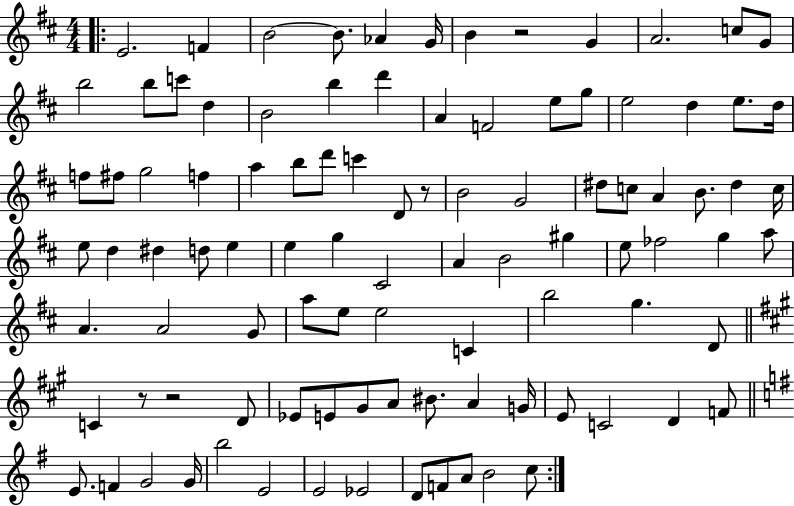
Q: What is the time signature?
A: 4/4